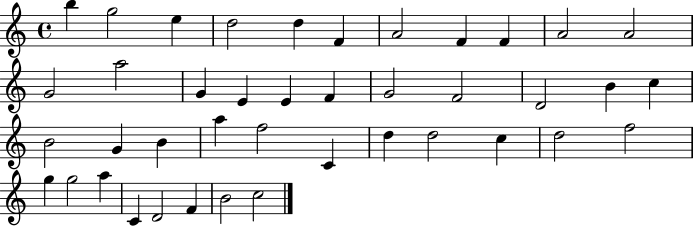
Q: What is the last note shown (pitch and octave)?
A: C5